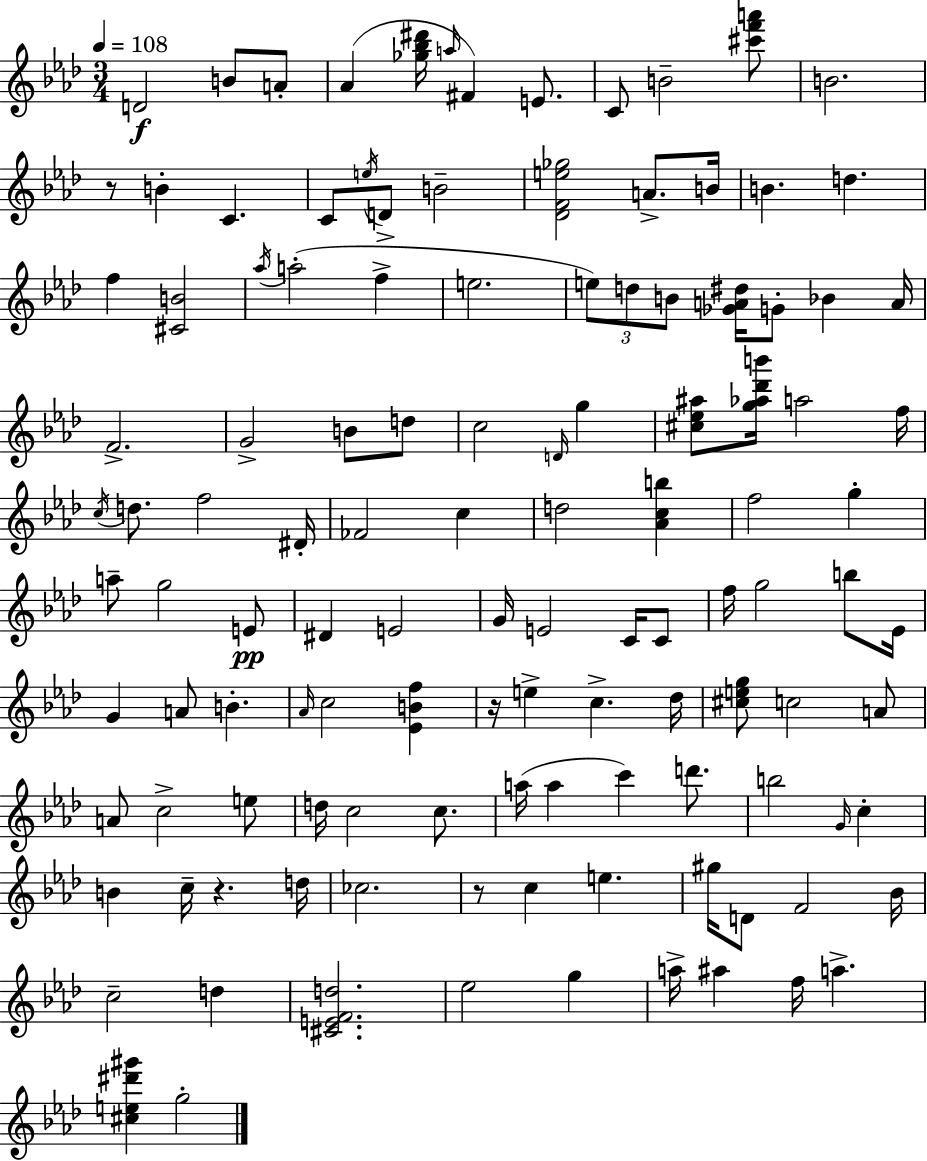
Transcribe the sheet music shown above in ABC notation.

X:1
T:
M:3/4
L:1/8
Q:1/4=108
K:Ab
!f!=D4 =B .=A | (A2 [_gb^d']/2 {=a/2} ^F2) =E3/2 | C !tenuto!=B4 [^c'f'=a'] | =B6 |
z .=B2 C3 | C {/=e/2} !accent!=D !tenuto!=B4 | [DF=e_g]4 !accent!=A3/2 =B/2 | =B3 =d3 |
f2 [^C=B]4 | {/a/2} (.=a4 !accent!f2 | =e6 | (3=e) =d =B [_G=A^d]/2 .=G _B2 =A/2 |
!accent!F6 | !accent!G4 =B =d | c4 {=D/2} g2 | [^ce^a] [g_ad'=b']/2 =a4 f/2 |
{/c/2} =d3/2 f4 .^D/2 | _F4 c2 | =d4 [Ac=b]2 | f4 .g2 |
!tenuto!=a g4 !pp!=E | ^D2 =E4 | G/2 =E4 C/2 C | f/2 g4 =b E/2 |
G2 =A .=B3 | {A/2} c4 [E=Bf]2 | z/2 !accent!=e2 !accent!c3 d/2 | [^c=eg] =c4 =A |
=A !accent!c4 =e | =d/2 c4 c3/2 | (=a/2 =a2 c'2) =d'3/2 | =b4 {G/2} .c2 |
=B2 !tenuto!c/2 z3 =d/2 | _c6 | z c2 =e3 | ^g/2 =D F4 B/2 |
!tenuto!c4 =d2 | [^C=EF=d]6 | e4 g2 | !accent!=a/2 ^a2 f/2 !accent!=a3 |
[^c=e^d'^g']2 .=g4 |]